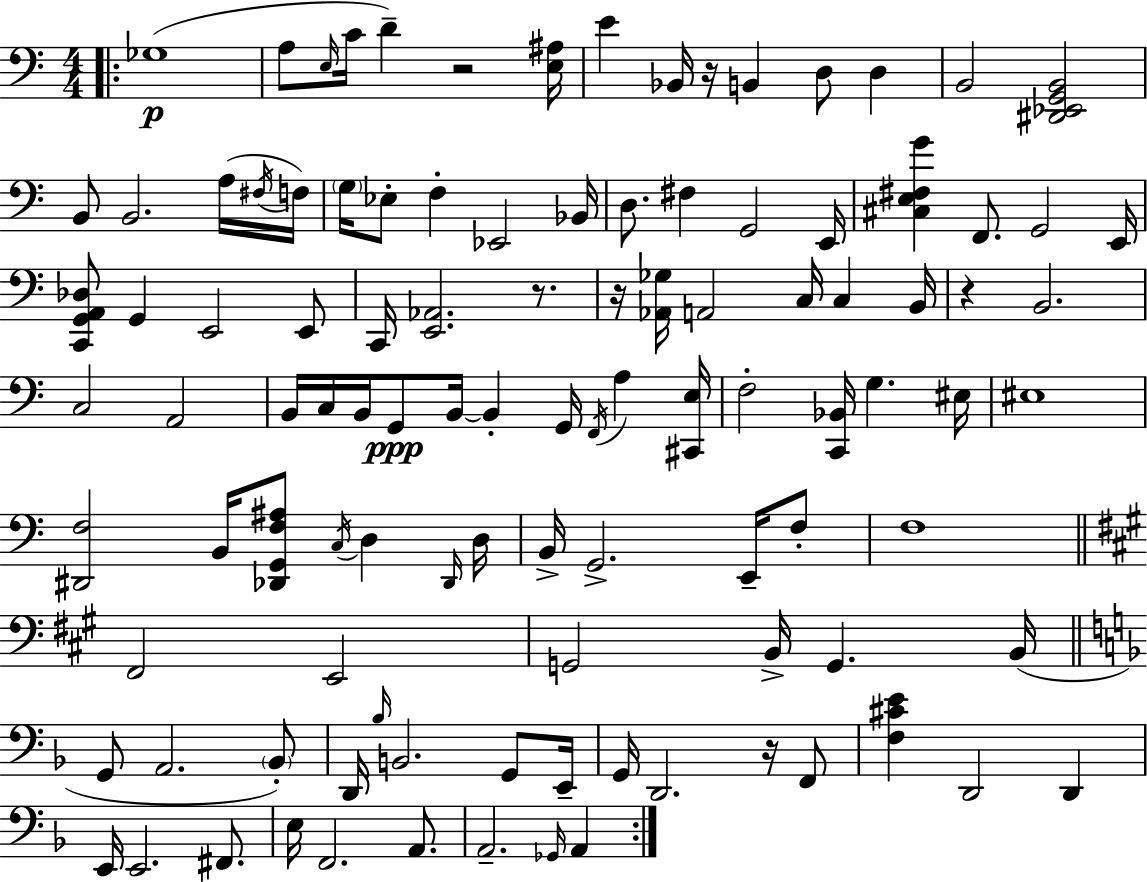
Gb3/w A3/e {E3/s} C4/s D4/q R/h [E3,A#3]/s E4/q Bb2/s R/s B2/q D3/e D3/q B2/h [D#2,Eb2,G2,B2]/h B2/e B2/h. A3/s {F#3/s} F3/s G3/s Eb3/e F3/q Eb2/h Bb2/s D3/e. F#3/q G2/h E2/s [C#3,E3,F#3,G4]/q F2/e. G2/h E2/s [C2,G2,A2,Db3]/e G2/q E2/h E2/e C2/s [E2,Ab2]/h. R/e. R/s [Ab2,Gb3]/s A2/h C3/s C3/q B2/s R/q B2/h. C3/h A2/h B2/s C3/s B2/s G2/e B2/s B2/q G2/s {F2/s} A3/q [C#2,E3]/s F3/h [C2,Bb2]/s G3/q. E#3/s E#3/w [D#2,F3]/h B2/s [Db2,G2,F3,A#3]/e {C3/s} D3/q {Db2/s} D3/s B2/s G2/h. E2/s F3/e F3/w F#2/h E2/h G2/h B2/s G2/q. B2/s G2/e A2/h. Bb2/e D2/s {Bb3/s} B2/h. G2/e E2/s G2/s D2/h. R/s F2/e [F3,C#4,E4]/q D2/h D2/q E2/s E2/h. F#2/e. E3/s F2/h. A2/e. A2/h. {Gb2/s} A2/q